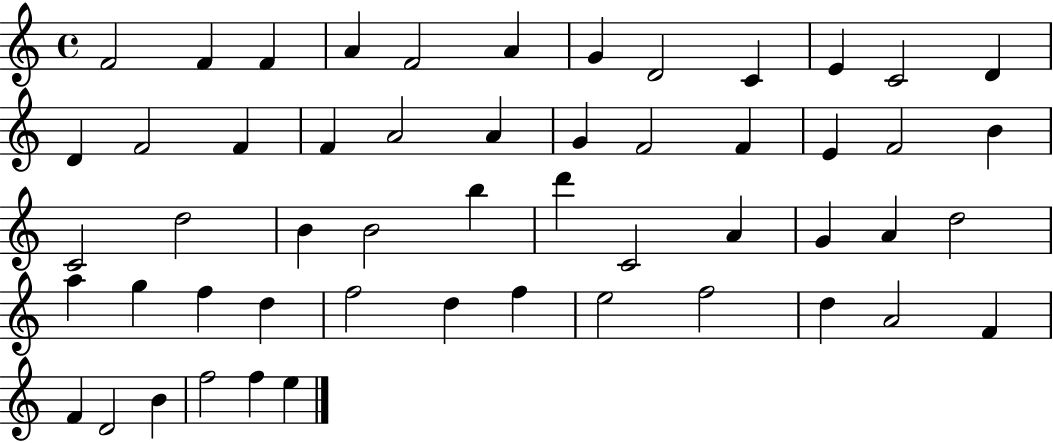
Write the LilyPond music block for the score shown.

{
  \clef treble
  \time 4/4
  \defaultTimeSignature
  \key c \major
  f'2 f'4 f'4 | a'4 f'2 a'4 | g'4 d'2 c'4 | e'4 c'2 d'4 | \break d'4 f'2 f'4 | f'4 a'2 a'4 | g'4 f'2 f'4 | e'4 f'2 b'4 | \break c'2 d''2 | b'4 b'2 b''4 | d'''4 c'2 a'4 | g'4 a'4 d''2 | \break a''4 g''4 f''4 d''4 | f''2 d''4 f''4 | e''2 f''2 | d''4 a'2 f'4 | \break f'4 d'2 b'4 | f''2 f''4 e''4 | \bar "|."
}